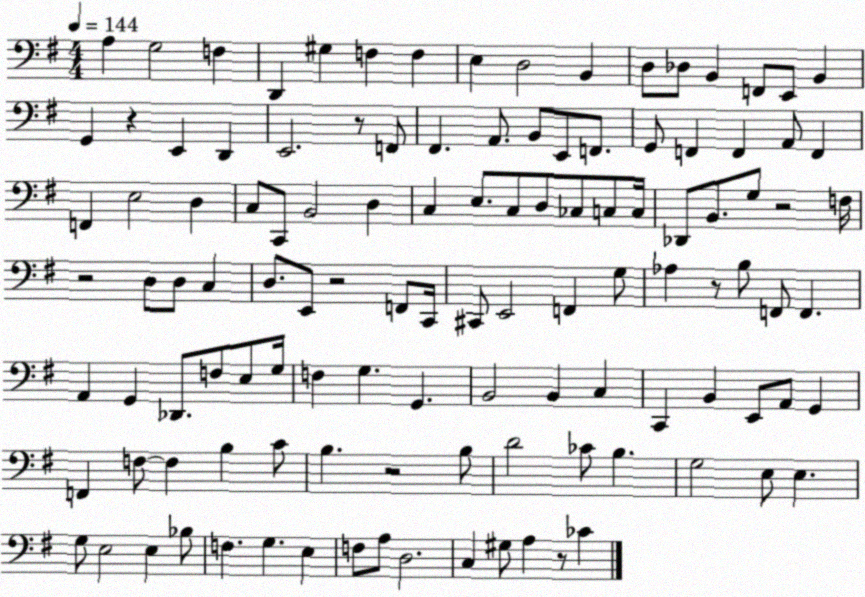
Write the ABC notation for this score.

X:1
T:
M:4/4
L:1/8
Q:1/4=144
K:G clef=bass
A,2 G,4 =F,2 | D,,2 ^G,2 =F,2 =F,2 | E,2 D,4 B,,2 | D, _D, B,,2 =F,, E,, B,,2 |
G,,2 z2 E,,2 D,,2 | E,,6 z =F,, | F,,3 A,,3/2 B,, E,, =F,,3/2 | G,, =F,,2 =F,,2 A,, =F,,2 |
=F,,2 E,4 D,2 | C, C,, B,,4 D,2 | C,2 E,3/2 C, D, _C, =C, =C,/2 | _D,, B,,3/2 G, z4 =F,/2 |
z4 D, D, C,2 | D,3/2 E,, z4 =F,, C,,/2 | ^C,, E,,4 =F,,2 G, | _A,2 z B, =F,, =F,,3 |
A,,2 G,,2 _D,,3/2 =F, E, G,/2 | =F,2 G,3 G,,3 | B,,4 B,,2 C,2 | C,,2 B,,2 E,, A,, G,,2 |
=F,,2 =F,- =F,2 B,2 C | B,3 z4 B, | D4 _C B,3 | G,4 E, E,3 |
G, E,4 E,2 _B, | =F,3 G,3 E,2 | =F, A, D,6 | C,2 ^G, A,2 z _C2 |]